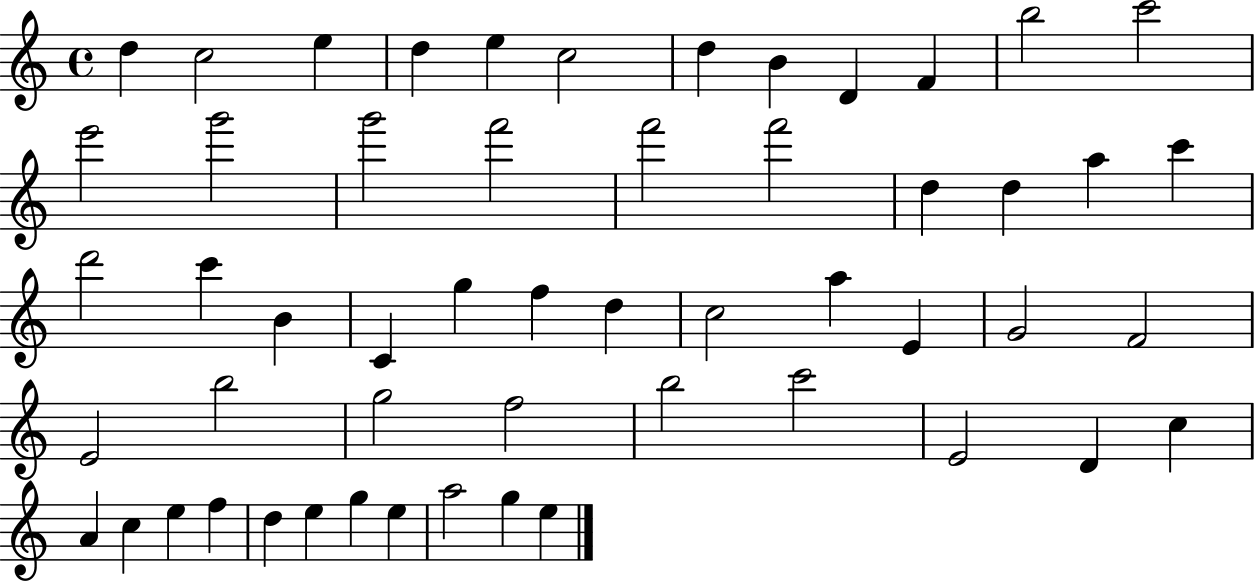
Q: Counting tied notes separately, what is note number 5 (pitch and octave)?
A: E5